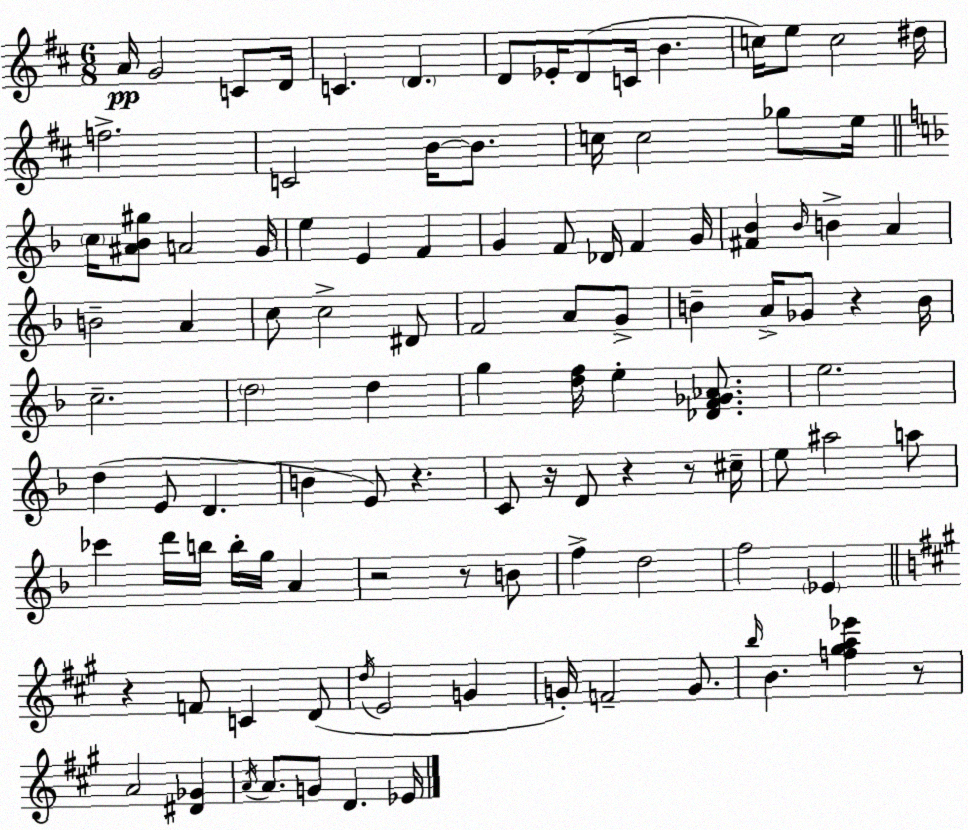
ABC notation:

X:1
T:
M:6/8
L:1/8
K:D
!pp!A/2 G4 =C D/2 | =C3 D3 | D ._E/2 (D =C/2 B3 | =c/2) e =c4 ^d/2 |
!accent!=f6 | =C4 B/2- B3/2 | =c/2 =c4 _g e/2 ||
K:F
c/2 [^AB^g] =A4 =G/2 | e2 E2 F2 | G2 F _D/2 F2 G/2 | [^FB]2 {B/2} !accent!=B2 A2 |
!tenuto!=B4 A2 | c !accent!c4 ^D | F4 A !accent!G | !tenuto!=B2 !accent!A/2 _G z2 =B/2 |
!tenuto!c6 | d4 d2 | g2 [df]/2 .e2 [_DF_G_A]3/2 | e6 |
(d2 E D3 | =B2 E) z3 | C z/2 D z2 z !tenuto!^c/2 | e ^a4 =a |
_c'2 d'/2 =b/2 .=b/2 g/2 A2 | z4 z =B | !accent!f2 d4 | f4 _E2 ||
K:A
z2 =F =C2 (D | {/d/2} E4 =G2 | .=G/2) !tenuto!=F4 =G3/2 | {b/2} B3 [=fga_e']2 z |
A4 [^D_G]2 | {/A/2} A3/2 =G D3 _E/2 |]